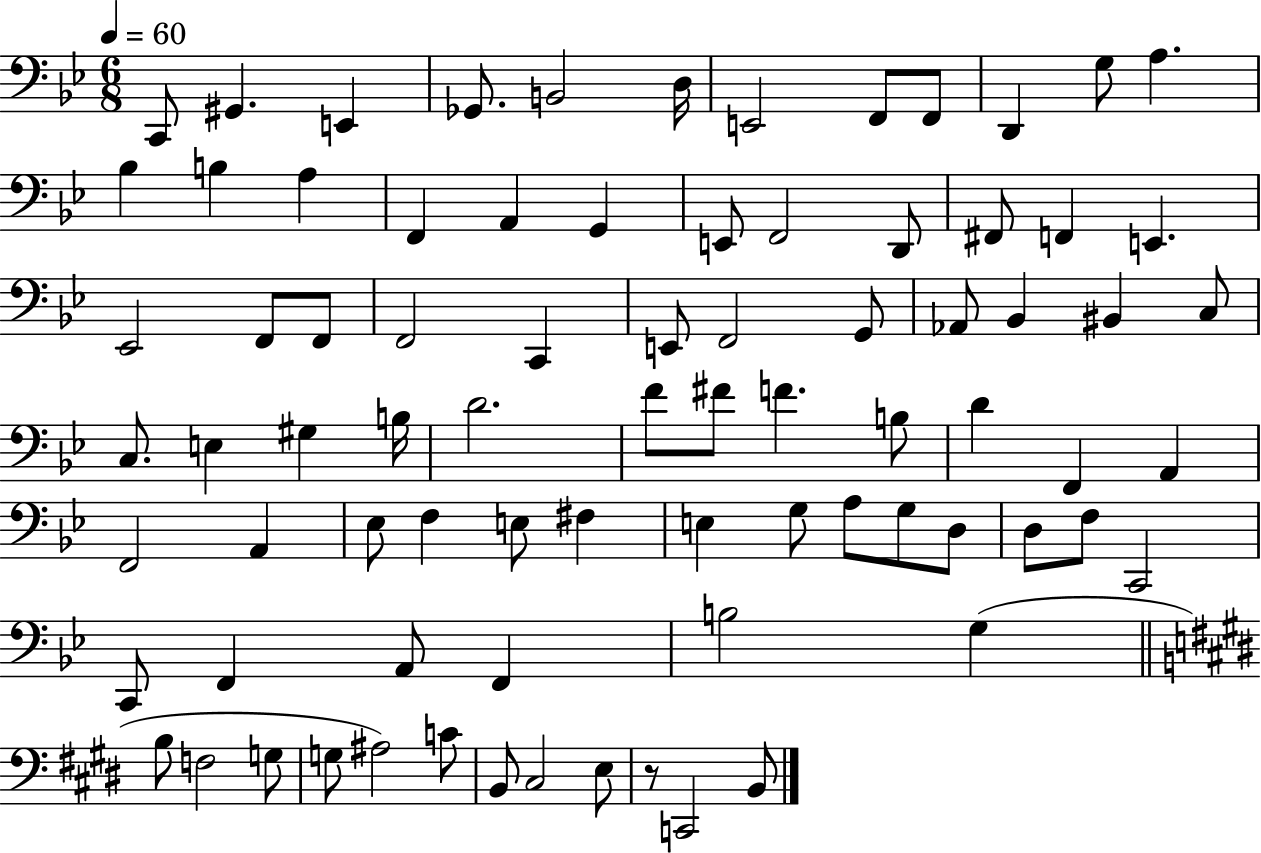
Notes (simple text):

C2/e G#2/q. E2/q Gb2/e. B2/h D3/s E2/h F2/e F2/e D2/q G3/e A3/q. Bb3/q B3/q A3/q F2/q A2/q G2/q E2/e F2/h D2/e F#2/e F2/q E2/q. Eb2/h F2/e F2/e F2/h C2/q E2/e F2/h G2/e Ab2/e Bb2/q B#2/q C3/e C3/e. E3/q G#3/q B3/s D4/h. F4/e F#4/e F4/q. B3/e D4/q F2/q A2/q F2/h A2/q Eb3/e F3/q E3/e F#3/q E3/q G3/e A3/e G3/e D3/e D3/e F3/e C2/h C2/e F2/q A2/e F2/q B3/h G3/q B3/e F3/h G3/e G3/e A#3/h C4/e B2/e C#3/h E3/e R/e C2/h B2/e